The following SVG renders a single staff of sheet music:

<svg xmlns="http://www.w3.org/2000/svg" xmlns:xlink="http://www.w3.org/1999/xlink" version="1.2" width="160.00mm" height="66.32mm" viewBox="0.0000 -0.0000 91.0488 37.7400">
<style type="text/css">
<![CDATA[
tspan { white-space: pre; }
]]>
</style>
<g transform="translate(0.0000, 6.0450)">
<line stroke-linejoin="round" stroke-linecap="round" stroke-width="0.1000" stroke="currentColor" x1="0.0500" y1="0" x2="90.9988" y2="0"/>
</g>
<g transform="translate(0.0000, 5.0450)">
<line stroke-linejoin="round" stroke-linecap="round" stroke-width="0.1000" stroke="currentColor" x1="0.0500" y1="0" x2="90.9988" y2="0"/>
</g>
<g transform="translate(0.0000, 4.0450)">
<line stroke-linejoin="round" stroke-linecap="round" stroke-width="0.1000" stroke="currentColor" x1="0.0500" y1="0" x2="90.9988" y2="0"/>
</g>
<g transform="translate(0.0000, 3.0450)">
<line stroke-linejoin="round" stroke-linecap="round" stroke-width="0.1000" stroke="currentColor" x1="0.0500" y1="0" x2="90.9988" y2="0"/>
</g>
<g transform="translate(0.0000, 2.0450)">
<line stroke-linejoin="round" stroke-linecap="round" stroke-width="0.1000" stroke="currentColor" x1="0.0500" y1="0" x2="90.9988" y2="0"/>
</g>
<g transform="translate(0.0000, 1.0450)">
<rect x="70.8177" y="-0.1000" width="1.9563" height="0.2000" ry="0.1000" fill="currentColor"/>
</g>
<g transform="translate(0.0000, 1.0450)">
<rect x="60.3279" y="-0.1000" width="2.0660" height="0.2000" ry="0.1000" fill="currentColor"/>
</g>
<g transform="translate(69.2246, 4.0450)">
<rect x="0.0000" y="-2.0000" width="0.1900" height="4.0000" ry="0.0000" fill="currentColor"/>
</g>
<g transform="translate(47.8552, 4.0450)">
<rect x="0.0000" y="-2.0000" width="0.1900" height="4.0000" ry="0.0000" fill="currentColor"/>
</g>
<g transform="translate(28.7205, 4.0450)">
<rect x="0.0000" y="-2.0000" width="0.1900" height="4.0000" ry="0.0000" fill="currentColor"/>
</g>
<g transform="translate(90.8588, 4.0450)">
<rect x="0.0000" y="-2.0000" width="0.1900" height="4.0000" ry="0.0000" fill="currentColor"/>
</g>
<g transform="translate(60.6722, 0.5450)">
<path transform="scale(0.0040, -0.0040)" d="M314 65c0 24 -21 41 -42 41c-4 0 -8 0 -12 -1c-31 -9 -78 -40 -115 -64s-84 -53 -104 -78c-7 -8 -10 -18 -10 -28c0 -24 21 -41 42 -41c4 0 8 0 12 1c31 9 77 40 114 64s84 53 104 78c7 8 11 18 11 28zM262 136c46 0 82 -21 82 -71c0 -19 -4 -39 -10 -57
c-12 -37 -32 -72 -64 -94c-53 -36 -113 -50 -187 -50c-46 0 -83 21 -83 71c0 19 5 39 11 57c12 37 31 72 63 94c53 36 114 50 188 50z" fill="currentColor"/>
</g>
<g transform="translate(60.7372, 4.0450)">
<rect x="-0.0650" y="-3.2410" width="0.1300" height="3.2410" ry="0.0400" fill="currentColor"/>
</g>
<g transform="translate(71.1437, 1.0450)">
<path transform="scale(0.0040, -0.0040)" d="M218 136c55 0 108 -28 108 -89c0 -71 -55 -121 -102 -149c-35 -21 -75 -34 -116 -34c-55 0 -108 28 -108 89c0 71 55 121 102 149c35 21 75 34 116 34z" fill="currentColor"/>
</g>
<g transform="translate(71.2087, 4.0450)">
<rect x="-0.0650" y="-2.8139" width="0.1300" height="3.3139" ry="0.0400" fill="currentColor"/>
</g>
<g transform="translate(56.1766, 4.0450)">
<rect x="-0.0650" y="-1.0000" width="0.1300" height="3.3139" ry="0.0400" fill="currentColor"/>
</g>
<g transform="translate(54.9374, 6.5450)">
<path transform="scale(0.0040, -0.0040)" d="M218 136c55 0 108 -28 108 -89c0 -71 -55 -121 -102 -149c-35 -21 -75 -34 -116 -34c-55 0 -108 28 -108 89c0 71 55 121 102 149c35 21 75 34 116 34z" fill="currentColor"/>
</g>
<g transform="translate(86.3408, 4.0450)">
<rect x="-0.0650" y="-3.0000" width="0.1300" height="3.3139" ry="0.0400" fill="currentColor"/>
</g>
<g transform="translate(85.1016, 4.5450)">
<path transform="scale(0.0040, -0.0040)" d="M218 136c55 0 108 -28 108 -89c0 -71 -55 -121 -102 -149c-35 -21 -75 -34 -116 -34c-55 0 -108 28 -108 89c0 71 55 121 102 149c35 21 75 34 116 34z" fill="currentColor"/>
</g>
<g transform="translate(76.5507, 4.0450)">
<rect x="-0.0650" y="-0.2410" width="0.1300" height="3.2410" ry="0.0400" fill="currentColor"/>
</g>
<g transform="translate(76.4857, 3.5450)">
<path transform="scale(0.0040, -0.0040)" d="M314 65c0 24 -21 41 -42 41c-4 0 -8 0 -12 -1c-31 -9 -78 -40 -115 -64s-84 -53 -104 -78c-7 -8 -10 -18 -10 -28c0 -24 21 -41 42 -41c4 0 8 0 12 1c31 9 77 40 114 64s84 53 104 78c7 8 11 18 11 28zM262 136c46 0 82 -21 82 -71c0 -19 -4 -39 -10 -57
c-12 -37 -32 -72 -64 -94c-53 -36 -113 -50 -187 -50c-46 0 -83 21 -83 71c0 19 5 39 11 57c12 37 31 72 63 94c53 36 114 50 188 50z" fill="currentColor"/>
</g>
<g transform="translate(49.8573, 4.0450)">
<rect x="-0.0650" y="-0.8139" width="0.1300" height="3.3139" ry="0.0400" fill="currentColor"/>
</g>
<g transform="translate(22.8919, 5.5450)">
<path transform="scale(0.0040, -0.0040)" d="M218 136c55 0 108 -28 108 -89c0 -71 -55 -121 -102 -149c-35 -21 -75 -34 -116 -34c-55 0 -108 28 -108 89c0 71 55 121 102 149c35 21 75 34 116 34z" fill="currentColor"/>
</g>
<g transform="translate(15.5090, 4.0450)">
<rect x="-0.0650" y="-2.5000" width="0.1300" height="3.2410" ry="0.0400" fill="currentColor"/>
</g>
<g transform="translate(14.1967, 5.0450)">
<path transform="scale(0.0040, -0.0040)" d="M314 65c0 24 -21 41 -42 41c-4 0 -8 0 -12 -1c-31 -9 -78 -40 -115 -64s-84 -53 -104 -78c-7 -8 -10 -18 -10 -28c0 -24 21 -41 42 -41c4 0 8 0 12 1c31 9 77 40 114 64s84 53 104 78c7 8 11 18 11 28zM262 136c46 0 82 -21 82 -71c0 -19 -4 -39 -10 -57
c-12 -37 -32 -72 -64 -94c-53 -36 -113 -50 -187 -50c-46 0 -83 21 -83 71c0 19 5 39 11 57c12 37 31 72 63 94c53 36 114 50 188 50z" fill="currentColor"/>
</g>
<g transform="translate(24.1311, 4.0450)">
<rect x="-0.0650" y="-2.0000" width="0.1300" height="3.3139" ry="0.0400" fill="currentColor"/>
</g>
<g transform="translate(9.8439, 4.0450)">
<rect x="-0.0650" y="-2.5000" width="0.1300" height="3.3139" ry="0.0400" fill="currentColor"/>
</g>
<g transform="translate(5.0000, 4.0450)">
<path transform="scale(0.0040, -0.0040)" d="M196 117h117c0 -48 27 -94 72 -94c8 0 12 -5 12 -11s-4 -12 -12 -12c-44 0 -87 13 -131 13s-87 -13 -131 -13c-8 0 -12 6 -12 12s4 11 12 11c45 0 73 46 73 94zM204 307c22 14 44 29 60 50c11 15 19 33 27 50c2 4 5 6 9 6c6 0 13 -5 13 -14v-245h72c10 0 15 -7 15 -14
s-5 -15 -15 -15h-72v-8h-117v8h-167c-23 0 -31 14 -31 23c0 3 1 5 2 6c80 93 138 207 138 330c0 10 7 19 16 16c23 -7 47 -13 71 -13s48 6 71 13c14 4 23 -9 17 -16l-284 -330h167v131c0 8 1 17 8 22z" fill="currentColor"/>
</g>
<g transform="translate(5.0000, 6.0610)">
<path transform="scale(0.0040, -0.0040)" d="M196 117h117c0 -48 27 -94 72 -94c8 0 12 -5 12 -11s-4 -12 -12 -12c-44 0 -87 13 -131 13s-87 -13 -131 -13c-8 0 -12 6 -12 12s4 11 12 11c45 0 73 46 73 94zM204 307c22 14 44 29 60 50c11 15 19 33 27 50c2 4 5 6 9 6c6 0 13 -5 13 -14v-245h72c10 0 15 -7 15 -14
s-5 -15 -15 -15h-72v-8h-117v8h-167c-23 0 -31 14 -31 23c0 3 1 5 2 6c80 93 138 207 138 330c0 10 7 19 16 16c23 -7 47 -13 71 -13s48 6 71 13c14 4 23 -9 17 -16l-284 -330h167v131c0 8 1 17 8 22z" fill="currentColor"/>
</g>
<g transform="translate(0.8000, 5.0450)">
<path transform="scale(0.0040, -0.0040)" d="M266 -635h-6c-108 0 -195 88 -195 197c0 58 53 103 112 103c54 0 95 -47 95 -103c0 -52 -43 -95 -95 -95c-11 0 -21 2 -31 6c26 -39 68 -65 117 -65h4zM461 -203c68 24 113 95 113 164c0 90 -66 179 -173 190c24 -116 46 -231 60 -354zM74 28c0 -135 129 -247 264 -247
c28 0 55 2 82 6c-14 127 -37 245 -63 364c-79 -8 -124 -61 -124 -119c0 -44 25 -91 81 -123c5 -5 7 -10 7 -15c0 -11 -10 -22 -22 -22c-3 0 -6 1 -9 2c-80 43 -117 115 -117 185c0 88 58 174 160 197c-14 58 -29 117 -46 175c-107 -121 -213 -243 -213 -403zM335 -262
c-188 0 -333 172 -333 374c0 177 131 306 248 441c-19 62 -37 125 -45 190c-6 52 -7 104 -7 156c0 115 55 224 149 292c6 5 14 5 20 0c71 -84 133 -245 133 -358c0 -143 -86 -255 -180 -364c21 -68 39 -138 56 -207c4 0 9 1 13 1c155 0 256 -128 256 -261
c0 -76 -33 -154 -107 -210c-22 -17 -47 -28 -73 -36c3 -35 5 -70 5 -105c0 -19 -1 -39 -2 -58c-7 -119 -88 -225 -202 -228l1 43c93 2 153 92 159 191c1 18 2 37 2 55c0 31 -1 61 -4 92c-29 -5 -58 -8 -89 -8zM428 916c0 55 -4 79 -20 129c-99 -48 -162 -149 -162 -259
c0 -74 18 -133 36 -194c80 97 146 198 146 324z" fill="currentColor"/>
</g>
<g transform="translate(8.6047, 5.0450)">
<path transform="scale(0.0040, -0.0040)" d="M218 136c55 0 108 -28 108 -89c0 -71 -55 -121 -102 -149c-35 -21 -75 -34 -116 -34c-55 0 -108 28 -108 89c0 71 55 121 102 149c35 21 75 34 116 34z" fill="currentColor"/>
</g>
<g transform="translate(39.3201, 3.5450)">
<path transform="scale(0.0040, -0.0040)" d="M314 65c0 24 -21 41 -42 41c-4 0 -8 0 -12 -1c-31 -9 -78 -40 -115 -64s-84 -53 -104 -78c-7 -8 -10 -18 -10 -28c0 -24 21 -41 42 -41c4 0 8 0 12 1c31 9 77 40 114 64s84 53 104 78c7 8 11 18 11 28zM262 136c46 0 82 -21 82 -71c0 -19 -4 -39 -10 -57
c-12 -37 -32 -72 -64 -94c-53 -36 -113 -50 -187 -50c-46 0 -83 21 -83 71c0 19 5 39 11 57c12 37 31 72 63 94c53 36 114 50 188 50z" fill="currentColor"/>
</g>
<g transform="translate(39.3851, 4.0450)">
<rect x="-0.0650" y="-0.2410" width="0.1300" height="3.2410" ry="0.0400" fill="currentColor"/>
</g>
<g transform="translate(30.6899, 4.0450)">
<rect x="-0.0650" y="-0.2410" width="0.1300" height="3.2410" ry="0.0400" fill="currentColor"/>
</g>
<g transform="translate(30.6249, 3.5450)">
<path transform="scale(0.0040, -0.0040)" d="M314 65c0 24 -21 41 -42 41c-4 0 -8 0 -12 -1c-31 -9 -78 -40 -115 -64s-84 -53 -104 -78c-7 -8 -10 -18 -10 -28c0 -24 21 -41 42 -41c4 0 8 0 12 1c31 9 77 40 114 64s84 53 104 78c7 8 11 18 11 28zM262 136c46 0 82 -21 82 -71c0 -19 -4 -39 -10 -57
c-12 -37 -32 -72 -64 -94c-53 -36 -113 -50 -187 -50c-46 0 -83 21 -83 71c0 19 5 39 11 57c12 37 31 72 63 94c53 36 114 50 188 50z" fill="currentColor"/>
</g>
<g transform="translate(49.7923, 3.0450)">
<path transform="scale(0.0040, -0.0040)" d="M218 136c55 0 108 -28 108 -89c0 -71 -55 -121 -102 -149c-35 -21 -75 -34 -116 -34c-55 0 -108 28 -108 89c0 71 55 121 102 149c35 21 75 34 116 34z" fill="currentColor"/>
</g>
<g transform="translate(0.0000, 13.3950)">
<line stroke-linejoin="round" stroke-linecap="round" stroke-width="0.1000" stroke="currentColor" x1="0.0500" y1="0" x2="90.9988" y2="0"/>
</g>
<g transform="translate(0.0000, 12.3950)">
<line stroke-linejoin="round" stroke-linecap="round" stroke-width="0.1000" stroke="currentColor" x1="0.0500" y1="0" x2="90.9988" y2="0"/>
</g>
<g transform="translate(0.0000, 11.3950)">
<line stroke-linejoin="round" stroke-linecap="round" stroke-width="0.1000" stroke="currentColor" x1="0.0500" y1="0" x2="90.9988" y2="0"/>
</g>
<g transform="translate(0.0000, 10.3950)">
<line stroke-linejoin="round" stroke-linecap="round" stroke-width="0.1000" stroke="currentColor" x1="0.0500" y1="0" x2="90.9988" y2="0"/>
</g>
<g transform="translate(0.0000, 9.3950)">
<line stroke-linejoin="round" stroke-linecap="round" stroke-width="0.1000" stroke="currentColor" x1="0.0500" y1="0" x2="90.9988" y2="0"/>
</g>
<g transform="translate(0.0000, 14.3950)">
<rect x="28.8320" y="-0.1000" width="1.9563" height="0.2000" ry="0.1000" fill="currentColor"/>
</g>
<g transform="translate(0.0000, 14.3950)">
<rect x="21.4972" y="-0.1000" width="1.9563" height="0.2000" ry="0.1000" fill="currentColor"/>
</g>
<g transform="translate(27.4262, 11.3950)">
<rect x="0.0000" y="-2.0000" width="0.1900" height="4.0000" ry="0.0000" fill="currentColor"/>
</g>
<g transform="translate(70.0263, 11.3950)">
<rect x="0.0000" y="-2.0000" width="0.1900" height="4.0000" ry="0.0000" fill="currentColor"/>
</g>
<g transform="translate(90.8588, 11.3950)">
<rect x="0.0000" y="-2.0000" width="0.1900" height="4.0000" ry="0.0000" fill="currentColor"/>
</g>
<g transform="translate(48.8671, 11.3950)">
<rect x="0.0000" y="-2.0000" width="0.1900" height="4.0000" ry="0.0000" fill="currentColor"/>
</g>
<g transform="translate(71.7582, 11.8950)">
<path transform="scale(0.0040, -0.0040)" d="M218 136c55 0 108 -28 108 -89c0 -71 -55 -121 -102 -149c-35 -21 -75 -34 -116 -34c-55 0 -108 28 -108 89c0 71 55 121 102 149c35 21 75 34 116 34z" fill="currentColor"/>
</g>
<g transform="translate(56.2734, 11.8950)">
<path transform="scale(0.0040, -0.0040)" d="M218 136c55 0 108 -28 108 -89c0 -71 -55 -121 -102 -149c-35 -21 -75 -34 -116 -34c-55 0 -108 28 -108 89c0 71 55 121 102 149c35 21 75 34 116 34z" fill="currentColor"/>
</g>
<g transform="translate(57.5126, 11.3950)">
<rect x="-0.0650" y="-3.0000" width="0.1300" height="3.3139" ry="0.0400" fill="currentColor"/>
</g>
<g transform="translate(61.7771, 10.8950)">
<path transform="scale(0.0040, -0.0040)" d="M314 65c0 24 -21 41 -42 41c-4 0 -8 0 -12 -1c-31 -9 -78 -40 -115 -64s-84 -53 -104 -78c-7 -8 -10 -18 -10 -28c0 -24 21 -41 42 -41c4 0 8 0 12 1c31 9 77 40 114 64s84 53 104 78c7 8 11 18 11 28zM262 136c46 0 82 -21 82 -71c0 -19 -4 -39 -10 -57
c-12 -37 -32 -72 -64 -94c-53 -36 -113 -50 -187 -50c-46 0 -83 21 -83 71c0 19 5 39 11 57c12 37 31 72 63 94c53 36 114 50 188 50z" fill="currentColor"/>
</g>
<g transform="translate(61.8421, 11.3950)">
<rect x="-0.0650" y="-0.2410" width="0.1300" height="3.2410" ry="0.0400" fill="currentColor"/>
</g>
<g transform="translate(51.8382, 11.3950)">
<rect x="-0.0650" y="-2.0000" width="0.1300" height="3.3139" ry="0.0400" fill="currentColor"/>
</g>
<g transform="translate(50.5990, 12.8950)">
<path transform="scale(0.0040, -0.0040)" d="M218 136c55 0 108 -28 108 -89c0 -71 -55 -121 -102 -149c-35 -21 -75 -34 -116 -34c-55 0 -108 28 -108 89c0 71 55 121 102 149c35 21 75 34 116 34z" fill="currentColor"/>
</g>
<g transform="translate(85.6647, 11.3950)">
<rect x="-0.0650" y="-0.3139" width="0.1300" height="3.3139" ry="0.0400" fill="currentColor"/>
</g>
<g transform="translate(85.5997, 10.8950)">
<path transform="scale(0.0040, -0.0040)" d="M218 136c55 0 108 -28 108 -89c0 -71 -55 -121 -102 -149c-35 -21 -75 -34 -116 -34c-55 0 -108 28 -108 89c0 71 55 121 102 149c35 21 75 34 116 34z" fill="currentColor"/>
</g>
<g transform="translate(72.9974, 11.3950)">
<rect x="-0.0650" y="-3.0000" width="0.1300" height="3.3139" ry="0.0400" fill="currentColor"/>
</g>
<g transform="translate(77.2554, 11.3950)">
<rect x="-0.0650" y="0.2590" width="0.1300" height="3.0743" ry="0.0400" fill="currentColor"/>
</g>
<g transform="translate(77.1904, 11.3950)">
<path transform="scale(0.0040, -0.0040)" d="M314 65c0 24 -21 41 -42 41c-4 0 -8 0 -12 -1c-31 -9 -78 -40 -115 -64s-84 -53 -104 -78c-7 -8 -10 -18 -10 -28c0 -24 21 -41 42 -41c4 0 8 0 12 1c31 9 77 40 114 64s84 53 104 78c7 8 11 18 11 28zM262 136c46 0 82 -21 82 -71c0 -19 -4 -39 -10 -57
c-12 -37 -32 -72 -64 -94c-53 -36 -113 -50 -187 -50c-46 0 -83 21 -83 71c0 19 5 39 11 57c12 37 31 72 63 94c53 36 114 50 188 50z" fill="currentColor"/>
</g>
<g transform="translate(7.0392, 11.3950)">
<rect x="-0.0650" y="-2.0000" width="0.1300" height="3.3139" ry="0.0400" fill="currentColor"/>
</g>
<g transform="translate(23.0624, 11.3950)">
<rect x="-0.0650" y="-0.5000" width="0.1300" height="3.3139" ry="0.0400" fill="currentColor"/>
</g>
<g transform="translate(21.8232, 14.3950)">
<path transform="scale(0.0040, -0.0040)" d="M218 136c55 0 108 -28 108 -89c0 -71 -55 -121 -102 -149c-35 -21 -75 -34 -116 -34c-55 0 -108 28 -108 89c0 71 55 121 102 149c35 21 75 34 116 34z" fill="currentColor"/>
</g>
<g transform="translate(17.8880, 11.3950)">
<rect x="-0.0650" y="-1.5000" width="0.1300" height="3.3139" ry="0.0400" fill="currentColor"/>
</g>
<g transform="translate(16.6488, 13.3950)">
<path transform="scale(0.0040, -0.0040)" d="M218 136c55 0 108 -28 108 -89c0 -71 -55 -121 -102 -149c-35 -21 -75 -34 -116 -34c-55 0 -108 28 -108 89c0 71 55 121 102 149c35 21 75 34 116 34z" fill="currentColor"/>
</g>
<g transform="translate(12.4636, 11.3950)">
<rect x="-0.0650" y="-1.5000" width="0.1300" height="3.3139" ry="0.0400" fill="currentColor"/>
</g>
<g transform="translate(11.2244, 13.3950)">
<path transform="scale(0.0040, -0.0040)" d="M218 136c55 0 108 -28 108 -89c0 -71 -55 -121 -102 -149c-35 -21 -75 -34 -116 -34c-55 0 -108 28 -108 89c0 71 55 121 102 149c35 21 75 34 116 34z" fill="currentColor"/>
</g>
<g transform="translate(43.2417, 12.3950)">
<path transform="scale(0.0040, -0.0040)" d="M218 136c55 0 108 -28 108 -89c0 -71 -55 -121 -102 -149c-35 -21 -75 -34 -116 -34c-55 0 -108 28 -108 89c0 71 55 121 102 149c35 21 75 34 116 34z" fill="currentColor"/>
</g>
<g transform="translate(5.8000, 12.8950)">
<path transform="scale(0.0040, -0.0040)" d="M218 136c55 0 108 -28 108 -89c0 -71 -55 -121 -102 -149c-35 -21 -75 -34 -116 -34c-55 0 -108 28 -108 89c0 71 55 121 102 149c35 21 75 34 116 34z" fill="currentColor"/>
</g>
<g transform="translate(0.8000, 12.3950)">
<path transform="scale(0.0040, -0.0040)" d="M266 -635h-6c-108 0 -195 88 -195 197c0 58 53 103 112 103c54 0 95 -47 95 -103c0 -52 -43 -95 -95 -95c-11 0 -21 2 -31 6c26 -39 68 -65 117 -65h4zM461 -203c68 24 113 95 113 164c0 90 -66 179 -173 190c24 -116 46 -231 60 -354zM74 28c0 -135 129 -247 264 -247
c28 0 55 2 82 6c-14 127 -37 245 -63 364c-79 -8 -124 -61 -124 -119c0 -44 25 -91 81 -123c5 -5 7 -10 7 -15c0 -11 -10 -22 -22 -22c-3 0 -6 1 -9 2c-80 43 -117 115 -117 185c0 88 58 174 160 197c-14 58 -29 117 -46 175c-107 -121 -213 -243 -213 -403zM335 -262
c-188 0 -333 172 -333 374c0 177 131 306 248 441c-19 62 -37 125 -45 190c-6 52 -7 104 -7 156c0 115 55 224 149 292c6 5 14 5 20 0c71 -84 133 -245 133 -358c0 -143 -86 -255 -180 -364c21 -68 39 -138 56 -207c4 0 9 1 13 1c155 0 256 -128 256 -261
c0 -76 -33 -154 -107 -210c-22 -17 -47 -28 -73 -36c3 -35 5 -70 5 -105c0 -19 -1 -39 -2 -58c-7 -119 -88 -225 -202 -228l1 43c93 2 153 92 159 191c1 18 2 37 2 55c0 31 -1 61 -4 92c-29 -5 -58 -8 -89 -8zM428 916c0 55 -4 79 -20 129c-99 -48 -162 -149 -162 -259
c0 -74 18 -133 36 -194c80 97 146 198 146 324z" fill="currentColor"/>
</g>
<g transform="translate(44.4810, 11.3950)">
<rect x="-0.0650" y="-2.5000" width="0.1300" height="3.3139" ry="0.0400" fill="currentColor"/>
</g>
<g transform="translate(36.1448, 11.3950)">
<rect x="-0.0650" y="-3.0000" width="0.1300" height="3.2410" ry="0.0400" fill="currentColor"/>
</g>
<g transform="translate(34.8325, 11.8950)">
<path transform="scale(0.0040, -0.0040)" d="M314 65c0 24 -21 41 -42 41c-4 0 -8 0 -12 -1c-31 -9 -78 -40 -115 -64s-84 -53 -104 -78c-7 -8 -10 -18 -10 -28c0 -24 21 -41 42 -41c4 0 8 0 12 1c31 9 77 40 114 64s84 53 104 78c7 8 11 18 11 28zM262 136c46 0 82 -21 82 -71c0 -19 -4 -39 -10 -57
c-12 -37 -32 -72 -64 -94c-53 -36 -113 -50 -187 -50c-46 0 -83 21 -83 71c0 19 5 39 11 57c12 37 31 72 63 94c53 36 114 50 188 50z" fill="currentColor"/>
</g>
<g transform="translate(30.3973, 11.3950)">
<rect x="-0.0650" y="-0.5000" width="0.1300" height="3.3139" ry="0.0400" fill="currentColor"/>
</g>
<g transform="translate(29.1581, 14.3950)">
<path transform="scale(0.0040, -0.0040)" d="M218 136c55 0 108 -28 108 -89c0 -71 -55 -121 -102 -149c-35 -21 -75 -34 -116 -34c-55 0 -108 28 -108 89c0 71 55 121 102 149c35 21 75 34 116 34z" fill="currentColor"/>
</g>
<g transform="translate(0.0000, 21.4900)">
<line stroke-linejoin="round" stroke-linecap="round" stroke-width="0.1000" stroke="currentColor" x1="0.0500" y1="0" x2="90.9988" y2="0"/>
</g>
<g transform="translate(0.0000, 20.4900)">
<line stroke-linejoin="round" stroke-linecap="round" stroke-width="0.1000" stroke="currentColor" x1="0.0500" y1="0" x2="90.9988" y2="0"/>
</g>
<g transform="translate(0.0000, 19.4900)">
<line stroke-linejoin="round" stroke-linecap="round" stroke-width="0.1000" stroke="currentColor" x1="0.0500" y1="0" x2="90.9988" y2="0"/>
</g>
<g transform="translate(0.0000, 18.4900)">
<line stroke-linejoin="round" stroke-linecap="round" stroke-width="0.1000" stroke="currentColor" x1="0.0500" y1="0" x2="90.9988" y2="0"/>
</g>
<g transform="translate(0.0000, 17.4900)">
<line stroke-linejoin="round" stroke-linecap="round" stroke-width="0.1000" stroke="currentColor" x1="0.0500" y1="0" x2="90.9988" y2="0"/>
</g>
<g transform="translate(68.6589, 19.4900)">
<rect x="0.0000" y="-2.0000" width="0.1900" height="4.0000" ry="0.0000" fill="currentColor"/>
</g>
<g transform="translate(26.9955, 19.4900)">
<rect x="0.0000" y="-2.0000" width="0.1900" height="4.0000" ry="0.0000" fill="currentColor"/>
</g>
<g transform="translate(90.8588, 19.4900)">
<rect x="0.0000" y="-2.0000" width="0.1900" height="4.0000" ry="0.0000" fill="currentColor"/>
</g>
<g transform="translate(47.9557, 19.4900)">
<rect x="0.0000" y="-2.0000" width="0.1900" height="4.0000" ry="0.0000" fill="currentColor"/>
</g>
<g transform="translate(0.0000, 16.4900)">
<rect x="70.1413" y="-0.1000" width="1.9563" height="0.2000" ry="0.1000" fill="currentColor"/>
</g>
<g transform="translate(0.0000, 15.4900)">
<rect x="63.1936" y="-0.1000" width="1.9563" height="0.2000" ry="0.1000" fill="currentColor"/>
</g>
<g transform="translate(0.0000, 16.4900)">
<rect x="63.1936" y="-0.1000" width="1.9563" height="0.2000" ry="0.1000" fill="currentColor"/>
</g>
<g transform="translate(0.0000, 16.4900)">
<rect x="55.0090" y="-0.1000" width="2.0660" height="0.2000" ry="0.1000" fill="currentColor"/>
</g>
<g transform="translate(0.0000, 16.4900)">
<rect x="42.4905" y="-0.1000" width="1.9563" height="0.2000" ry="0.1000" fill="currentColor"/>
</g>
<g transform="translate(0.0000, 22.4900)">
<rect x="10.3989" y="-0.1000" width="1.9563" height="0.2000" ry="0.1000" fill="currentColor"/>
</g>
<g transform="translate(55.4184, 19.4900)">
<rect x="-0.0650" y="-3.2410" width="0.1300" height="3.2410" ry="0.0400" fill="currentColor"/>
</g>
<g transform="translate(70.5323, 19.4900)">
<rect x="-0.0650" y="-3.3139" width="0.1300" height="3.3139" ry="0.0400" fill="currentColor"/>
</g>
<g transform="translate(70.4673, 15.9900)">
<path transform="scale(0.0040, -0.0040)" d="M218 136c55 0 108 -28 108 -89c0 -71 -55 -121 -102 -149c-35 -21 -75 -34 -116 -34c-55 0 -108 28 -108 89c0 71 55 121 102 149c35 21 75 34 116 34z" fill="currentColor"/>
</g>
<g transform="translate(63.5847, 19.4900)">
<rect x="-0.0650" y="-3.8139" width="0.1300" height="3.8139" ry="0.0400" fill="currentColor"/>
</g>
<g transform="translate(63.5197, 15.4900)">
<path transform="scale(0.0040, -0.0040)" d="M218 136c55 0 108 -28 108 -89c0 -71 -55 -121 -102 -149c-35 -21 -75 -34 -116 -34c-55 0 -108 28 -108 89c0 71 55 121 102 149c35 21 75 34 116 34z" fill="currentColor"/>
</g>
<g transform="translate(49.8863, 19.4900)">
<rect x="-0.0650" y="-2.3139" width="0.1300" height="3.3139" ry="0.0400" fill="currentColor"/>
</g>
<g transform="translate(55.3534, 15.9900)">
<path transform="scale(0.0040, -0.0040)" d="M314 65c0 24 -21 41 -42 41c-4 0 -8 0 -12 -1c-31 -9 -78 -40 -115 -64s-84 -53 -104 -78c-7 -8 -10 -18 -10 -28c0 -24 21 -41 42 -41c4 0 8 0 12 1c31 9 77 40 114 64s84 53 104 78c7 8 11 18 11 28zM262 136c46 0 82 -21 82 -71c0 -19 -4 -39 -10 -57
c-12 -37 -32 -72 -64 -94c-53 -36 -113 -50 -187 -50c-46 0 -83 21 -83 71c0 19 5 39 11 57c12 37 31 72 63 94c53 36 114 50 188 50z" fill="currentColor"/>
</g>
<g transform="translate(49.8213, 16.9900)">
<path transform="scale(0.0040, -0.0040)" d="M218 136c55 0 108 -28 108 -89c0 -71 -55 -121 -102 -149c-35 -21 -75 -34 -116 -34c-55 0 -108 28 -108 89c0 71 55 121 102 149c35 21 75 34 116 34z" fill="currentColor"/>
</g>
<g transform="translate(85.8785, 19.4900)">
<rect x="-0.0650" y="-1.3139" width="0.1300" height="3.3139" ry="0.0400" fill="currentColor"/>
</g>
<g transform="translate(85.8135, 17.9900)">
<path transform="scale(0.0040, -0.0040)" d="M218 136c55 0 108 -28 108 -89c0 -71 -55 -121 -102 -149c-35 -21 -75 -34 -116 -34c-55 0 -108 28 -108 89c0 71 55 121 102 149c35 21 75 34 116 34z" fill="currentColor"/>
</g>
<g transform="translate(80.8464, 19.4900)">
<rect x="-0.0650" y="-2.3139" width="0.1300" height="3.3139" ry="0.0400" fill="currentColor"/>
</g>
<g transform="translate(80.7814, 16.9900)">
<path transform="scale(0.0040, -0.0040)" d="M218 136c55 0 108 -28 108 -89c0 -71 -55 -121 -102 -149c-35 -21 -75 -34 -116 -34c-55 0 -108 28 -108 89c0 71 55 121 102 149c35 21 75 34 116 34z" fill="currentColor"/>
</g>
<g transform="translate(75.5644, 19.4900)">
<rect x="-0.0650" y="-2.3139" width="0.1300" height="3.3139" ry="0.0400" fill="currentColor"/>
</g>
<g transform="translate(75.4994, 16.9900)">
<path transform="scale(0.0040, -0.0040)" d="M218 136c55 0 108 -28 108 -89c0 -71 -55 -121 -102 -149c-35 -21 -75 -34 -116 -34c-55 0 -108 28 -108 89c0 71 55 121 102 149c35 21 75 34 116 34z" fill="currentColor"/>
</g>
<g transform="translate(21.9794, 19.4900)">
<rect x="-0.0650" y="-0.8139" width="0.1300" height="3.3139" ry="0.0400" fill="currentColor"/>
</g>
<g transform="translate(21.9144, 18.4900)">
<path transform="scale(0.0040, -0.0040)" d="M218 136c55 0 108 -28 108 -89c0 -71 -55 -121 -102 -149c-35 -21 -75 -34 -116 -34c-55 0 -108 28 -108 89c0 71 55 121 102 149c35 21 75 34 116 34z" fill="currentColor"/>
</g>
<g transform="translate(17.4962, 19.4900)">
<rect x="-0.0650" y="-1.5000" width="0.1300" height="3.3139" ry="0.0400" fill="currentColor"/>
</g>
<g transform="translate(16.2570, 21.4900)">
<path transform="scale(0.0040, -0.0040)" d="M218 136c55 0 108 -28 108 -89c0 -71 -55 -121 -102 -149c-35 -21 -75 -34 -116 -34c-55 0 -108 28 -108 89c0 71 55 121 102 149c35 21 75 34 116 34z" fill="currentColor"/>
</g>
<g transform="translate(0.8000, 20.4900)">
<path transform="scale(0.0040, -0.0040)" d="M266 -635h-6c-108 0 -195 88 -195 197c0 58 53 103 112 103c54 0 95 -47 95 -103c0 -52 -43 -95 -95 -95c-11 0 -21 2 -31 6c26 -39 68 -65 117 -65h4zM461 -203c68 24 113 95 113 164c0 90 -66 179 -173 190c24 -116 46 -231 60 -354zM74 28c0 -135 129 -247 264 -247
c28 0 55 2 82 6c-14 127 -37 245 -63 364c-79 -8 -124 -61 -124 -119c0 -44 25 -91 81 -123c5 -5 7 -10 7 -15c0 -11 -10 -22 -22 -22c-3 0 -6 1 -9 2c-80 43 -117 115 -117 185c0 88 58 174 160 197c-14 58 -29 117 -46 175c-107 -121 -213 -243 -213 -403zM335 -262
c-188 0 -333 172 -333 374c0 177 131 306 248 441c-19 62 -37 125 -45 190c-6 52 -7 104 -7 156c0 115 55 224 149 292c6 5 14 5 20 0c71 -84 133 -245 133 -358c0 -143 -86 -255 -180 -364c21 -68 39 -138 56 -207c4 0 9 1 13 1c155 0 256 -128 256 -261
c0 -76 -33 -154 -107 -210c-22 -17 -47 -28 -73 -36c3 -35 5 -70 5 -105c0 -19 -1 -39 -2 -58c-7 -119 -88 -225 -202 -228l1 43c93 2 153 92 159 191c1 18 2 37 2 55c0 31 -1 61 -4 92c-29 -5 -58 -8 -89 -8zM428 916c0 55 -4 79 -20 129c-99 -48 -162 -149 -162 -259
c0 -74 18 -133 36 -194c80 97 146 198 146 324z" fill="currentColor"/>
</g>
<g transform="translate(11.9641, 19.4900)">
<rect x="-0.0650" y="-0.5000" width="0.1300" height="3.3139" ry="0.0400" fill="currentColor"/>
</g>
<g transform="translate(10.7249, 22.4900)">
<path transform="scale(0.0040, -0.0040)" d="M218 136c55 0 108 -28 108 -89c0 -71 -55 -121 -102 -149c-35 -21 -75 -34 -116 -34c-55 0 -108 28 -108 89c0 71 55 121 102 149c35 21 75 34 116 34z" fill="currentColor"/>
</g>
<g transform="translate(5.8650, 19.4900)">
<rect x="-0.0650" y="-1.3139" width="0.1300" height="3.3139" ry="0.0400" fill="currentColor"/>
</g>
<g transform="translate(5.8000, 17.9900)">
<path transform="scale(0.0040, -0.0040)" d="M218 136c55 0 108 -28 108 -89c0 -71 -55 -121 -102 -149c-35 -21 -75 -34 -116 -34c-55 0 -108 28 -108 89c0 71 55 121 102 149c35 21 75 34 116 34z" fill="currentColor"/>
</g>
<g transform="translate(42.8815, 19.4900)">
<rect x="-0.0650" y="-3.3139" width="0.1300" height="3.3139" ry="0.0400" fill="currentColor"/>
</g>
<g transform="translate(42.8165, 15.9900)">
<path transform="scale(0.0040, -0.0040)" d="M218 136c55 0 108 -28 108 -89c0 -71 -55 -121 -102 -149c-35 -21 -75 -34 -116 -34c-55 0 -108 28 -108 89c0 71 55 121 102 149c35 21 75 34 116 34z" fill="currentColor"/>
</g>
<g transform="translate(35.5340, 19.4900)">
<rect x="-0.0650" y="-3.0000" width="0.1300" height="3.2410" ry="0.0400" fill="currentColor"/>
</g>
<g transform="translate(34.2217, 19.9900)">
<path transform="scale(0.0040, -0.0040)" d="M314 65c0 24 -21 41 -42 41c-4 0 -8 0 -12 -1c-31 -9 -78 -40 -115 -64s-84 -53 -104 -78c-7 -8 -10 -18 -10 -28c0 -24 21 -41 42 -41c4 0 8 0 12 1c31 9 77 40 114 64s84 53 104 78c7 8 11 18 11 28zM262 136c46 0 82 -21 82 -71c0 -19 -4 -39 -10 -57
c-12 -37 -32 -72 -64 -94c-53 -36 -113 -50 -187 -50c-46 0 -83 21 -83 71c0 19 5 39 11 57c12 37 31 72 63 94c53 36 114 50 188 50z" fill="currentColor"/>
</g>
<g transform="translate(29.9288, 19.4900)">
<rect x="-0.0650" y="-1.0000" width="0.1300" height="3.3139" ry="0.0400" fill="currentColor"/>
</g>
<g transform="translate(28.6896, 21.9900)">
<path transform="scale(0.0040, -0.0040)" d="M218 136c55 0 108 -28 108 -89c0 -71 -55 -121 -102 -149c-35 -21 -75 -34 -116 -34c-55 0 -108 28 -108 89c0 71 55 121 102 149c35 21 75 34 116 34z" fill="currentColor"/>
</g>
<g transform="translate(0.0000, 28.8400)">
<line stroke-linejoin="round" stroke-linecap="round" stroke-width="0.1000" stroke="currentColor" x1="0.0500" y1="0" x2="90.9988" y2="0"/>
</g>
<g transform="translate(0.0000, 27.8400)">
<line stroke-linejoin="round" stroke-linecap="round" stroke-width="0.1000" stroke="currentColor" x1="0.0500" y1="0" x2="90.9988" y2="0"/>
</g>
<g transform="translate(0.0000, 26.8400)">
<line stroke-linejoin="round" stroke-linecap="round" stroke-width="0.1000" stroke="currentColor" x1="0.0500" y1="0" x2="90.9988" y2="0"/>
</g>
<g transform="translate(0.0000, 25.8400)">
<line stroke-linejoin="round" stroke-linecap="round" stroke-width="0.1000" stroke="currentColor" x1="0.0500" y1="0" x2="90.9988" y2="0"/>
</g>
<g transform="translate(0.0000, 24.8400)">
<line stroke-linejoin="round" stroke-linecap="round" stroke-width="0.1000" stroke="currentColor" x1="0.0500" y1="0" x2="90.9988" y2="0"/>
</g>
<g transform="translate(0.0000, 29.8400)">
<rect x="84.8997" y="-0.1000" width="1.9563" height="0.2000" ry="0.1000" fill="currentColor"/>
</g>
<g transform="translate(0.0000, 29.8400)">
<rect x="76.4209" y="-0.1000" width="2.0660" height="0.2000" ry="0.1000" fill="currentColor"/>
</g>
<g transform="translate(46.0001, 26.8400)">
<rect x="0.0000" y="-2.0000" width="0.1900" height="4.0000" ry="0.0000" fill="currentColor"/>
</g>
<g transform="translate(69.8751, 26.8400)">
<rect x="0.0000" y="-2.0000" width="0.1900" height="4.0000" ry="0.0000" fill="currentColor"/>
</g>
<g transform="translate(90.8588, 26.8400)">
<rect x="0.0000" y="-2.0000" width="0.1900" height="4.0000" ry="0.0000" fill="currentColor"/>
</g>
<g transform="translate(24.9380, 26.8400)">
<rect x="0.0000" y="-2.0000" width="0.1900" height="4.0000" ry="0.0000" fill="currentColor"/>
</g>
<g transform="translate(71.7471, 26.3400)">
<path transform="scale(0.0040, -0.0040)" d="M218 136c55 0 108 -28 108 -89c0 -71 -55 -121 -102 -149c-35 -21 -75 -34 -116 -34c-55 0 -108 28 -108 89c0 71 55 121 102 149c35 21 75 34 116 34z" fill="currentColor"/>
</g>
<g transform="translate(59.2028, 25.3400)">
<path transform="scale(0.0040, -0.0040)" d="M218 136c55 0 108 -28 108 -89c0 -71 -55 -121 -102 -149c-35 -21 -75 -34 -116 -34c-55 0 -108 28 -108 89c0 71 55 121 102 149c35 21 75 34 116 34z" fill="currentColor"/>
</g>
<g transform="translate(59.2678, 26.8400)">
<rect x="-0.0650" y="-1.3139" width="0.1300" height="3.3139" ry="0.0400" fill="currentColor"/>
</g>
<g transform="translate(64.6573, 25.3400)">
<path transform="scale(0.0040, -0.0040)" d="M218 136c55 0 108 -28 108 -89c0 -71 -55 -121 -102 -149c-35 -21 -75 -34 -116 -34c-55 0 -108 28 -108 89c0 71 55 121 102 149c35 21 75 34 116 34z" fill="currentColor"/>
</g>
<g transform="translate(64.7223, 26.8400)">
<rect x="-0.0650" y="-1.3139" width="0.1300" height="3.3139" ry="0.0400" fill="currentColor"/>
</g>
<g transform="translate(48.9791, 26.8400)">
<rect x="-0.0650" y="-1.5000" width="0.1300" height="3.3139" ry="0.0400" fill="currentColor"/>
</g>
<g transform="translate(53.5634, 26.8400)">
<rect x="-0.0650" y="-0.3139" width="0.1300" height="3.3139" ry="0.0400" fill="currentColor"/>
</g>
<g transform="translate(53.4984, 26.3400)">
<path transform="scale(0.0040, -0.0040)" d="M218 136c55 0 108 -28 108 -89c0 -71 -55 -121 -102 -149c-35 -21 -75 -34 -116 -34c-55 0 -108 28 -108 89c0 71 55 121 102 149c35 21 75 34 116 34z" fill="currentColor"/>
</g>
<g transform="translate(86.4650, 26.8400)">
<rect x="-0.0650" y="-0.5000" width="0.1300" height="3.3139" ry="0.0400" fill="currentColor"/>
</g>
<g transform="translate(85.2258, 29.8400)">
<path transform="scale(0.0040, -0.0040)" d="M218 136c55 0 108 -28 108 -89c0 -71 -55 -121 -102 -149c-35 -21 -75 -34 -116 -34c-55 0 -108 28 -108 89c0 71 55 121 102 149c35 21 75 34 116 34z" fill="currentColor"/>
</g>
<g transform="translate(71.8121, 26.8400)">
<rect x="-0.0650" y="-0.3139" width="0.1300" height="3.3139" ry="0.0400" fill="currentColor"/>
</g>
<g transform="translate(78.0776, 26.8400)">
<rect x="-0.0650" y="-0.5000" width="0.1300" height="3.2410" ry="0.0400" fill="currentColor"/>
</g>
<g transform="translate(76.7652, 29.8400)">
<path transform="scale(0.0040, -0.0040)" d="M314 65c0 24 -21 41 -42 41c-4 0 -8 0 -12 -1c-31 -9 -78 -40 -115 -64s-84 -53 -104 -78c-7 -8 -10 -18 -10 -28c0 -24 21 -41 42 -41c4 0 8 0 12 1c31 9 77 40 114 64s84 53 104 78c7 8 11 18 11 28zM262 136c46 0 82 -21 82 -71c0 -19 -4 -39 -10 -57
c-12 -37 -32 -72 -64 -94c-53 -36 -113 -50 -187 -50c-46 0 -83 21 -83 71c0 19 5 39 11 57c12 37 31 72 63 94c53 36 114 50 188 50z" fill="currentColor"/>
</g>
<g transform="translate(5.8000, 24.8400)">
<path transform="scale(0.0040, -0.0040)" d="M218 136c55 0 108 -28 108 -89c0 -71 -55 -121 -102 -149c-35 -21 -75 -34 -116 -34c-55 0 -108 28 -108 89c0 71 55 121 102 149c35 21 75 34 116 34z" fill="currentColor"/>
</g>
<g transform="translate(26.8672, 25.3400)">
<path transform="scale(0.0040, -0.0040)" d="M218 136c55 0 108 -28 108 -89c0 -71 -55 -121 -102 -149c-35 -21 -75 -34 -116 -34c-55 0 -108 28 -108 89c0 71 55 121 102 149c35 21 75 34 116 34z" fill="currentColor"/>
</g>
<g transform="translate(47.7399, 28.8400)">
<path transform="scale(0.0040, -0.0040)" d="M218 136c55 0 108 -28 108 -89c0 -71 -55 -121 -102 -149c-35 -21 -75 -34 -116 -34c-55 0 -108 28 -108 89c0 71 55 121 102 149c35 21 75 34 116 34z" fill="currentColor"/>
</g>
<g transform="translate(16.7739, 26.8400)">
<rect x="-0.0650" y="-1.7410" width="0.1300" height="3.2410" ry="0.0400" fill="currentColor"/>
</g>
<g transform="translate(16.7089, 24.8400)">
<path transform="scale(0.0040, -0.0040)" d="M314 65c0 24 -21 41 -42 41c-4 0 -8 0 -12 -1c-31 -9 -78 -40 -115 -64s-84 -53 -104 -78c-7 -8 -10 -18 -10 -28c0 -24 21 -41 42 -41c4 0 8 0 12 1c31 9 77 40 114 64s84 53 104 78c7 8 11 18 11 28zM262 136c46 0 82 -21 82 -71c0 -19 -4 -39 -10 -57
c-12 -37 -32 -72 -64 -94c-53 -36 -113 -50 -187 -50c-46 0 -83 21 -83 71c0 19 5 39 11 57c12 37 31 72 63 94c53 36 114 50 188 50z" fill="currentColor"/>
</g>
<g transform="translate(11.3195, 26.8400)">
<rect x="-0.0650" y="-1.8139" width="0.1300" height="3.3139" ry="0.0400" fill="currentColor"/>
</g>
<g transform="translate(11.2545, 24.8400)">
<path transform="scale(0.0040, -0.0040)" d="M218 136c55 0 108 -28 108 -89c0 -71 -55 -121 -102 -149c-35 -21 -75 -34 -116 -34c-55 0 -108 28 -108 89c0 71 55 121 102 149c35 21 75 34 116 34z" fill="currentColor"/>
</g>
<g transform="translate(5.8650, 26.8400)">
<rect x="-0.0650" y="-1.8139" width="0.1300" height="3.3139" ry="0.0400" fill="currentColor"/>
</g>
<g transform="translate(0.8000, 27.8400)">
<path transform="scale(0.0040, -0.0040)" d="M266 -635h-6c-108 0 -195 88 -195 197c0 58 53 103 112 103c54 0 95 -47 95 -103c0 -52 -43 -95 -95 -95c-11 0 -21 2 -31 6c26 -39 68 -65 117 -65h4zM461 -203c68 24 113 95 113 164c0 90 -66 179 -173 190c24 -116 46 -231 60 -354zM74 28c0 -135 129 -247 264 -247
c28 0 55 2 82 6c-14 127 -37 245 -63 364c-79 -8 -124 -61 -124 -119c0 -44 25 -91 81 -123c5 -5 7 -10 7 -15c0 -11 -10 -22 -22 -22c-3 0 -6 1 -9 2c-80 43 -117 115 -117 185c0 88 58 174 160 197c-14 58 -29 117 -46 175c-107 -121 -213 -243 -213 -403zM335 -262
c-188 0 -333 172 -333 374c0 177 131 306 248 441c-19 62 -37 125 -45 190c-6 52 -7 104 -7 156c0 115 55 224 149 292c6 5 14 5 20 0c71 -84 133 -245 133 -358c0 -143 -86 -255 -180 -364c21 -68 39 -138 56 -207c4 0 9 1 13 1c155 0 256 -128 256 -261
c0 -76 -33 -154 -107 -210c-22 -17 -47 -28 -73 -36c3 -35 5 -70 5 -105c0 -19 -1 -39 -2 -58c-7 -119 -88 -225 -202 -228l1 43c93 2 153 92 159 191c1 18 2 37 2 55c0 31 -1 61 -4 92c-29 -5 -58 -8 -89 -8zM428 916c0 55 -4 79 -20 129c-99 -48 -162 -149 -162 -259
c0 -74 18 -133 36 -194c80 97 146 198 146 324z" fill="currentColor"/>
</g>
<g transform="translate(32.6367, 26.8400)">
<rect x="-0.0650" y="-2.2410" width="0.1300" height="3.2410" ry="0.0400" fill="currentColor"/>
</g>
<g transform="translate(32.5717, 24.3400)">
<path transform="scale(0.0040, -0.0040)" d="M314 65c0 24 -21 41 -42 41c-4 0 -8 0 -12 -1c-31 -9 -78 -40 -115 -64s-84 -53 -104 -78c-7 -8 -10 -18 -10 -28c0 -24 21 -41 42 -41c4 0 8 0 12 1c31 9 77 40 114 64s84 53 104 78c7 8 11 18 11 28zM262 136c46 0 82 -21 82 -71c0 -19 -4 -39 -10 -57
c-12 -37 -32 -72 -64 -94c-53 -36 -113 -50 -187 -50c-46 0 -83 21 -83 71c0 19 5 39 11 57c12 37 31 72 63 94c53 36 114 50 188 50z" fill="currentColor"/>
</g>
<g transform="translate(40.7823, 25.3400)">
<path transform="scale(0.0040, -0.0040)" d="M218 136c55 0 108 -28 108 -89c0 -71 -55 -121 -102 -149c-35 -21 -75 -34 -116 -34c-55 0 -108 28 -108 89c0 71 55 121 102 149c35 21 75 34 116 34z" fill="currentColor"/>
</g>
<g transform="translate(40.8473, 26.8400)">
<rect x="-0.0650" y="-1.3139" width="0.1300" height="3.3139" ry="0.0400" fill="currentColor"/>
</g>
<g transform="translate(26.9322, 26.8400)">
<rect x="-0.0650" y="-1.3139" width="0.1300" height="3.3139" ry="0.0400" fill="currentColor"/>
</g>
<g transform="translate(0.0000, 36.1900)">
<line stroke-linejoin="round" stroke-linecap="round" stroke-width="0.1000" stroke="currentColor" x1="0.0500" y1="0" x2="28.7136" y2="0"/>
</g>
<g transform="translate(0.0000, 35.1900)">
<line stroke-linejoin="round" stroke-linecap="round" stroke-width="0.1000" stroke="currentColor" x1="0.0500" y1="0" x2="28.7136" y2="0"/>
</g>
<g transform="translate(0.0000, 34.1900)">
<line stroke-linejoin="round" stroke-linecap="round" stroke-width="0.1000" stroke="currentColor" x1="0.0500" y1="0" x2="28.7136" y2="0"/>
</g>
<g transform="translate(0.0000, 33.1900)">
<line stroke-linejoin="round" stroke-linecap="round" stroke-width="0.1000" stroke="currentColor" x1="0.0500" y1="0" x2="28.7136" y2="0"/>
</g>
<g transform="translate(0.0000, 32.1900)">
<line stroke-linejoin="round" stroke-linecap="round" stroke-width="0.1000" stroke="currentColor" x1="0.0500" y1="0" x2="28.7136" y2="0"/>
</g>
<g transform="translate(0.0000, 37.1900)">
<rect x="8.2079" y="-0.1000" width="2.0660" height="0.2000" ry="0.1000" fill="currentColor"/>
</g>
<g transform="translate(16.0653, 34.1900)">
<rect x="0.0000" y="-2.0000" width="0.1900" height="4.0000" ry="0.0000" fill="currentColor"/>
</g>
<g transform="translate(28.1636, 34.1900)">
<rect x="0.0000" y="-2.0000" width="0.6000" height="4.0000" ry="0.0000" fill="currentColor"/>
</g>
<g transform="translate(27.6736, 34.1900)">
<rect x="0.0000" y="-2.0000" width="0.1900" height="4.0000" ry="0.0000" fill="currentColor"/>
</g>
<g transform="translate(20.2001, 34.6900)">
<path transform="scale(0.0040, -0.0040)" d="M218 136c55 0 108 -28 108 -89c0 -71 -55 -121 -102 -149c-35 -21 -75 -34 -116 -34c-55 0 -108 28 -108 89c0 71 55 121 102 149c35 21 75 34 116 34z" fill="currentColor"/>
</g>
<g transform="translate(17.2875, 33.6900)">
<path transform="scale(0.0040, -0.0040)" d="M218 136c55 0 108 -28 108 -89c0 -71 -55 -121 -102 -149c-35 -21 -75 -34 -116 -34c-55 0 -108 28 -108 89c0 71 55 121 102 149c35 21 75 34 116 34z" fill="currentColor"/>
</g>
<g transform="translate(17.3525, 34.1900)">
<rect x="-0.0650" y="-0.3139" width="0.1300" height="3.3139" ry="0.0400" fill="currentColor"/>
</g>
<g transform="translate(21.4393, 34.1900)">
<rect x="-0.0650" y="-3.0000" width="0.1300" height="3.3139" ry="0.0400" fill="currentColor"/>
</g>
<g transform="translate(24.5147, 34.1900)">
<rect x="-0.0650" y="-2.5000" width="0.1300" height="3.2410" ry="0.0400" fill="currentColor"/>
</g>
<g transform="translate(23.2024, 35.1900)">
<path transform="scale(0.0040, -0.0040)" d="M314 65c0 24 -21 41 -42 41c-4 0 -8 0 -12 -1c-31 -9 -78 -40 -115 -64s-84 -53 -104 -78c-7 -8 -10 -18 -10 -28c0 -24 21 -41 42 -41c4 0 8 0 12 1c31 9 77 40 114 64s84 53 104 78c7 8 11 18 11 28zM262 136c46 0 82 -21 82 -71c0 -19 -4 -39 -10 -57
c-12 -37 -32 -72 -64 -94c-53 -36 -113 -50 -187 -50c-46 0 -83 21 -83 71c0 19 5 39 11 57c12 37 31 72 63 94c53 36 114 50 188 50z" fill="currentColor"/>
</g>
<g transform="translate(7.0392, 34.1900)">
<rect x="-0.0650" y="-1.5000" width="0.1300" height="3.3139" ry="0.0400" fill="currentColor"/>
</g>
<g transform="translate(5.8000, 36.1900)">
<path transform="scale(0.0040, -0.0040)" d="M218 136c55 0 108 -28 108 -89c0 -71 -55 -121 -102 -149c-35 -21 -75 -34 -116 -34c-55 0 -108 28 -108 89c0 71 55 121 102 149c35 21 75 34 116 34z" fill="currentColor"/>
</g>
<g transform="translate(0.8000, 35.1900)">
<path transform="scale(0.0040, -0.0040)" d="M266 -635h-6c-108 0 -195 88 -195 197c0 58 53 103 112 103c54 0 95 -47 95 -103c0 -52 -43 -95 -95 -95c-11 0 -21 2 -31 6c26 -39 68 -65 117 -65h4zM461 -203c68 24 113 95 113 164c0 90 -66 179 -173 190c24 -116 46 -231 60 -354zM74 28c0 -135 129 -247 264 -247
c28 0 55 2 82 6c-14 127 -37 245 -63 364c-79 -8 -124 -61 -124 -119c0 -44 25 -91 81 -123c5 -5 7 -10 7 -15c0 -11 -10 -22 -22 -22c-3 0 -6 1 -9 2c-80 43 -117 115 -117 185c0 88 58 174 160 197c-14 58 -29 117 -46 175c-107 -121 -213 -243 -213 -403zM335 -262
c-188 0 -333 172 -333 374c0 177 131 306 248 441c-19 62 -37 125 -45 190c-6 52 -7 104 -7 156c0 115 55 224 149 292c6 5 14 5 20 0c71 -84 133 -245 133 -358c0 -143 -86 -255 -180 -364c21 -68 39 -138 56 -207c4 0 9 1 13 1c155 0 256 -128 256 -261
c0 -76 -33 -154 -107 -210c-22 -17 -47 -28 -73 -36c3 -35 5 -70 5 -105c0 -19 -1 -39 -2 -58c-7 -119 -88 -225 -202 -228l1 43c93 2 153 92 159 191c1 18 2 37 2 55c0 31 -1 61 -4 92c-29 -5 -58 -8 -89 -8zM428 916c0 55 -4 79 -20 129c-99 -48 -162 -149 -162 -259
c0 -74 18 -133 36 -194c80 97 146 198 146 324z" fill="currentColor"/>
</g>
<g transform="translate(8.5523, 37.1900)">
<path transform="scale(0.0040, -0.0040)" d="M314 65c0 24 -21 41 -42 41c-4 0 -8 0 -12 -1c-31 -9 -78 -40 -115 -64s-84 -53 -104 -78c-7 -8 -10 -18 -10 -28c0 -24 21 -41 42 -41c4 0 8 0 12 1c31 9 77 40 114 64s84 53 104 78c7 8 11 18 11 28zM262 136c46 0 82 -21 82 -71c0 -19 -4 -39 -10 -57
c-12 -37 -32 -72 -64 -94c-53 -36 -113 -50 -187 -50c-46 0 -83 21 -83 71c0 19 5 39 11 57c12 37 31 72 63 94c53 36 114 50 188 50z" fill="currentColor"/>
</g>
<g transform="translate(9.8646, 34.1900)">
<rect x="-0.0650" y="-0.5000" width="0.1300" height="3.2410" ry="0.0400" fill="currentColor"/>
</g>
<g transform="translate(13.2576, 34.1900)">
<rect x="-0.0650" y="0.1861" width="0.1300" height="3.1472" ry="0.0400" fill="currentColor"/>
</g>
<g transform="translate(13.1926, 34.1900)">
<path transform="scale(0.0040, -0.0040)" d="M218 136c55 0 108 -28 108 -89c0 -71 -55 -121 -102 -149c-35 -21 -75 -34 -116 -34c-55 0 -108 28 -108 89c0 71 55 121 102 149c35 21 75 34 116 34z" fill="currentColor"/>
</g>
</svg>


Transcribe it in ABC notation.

X:1
T:
M:4/4
L:1/8
K:C
G2 G4 F2 | c4 c4 | d2 D2 b4 | a2 c4 A2 |
F2 E2 E2 C2 | C2 A4 G2 | F2 A2 c4 | A2 B4 c2 |
e2 C2 E2 d2 | D2 A4 b2 | g2 b4 c'2 | b2 g2 g2 e2 |
f2 f2 f4 | e2 g4 e2 | E2 c2 e2 e2 | c2 C4 C2 |
E2 C4 B2 | c2 A2 G4 |]